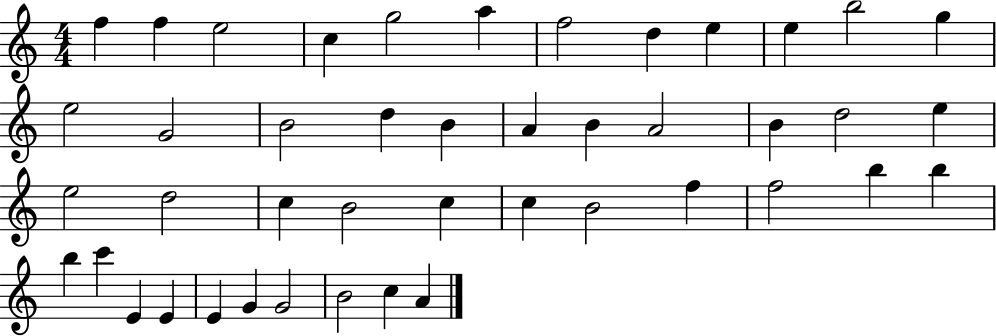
F5/q F5/q E5/h C5/q G5/h A5/q F5/h D5/q E5/q E5/q B5/h G5/q E5/h G4/h B4/h D5/q B4/q A4/q B4/q A4/h B4/q D5/h E5/q E5/h D5/h C5/q B4/h C5/q C5/q B4/h F5/q F5/h B5/q B5/q B5/q C6/q E4/q E4/q E4/q G4/q G4/h B4/h C5/q A4/q